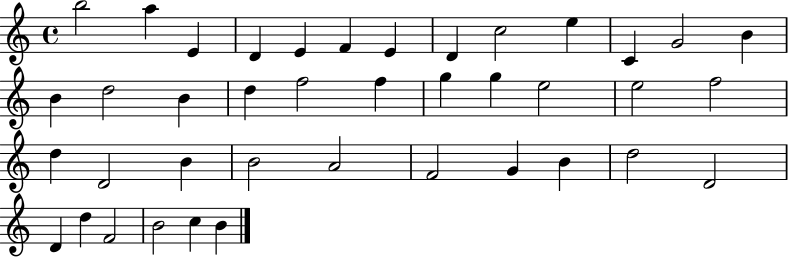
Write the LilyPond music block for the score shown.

{
  \clef treble
  \time 4/4
  \defaultTimeSignature
  \key c \major
  b''2 a''4 e'4 | d'4 e'4 f'4 e'4 | d'4 c''2 e''4 | c'4 g'2 b'4 | \break b'4 d''2 b'4 | d''4 f''2 f''4 | g''4 g''4 e''2 | e''2 f''2 | \break d''4 d'2 b'4 | b'2 a'2 | f'2 g'4 b'4 | d''2 d'2 | \break d'4 d''4 f'2 | b'2 c''4 b'4 | \bar "|."
}